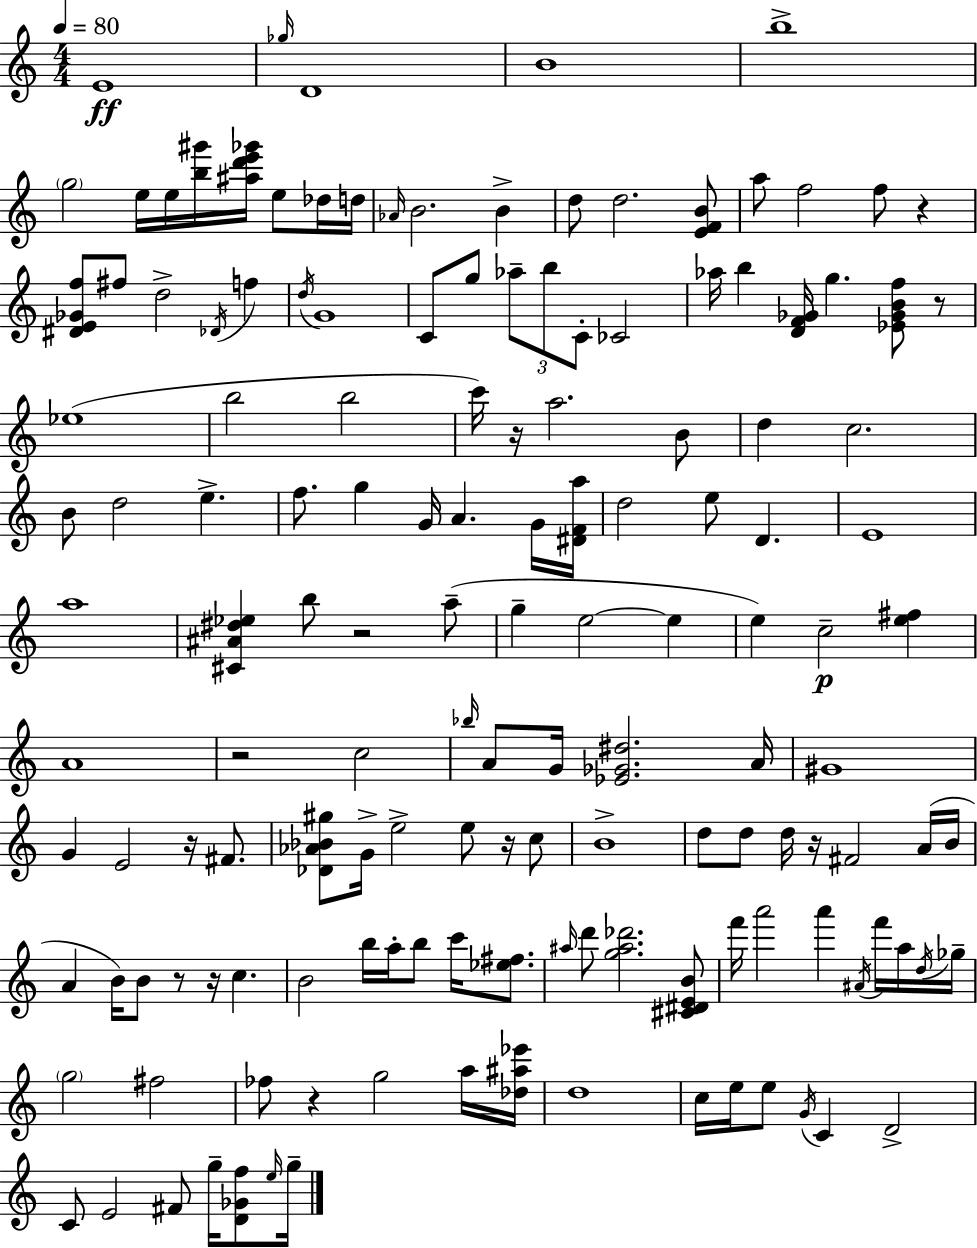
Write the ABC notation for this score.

X:1
T:
M:4/4
L:1/8
Q:1/4=80
K:C
!ff!E8 | {_g/2} D8 | B8 | !accent!b8 |
g4 e/2 e/2 [b^g']/2 [^ad'e'_g']/2 e _d/2 =d/2 | {_A/2} B6 !accent!B2 | d d6 [EFB] | a f4 f z2 |
[^DE_Gf] ^f !accent!=d4 {/_D/2} =f2 | {/d/2} G8 | C g (3!tenuto!_a b .C _C4 | _a/2 b2 [DF_G]/2 =g3 [_E_GBf] z |
(_e8 | b4 b4 | c'/2) z/2 a6 B | d2 c6 |
B d4 !accent!e3 | f3/2 g2 G/2 A3 G/2 [^DFa]/2 | d4 e D3 | E8 |
a8 | [^C^A^d_e]2 b z4 (!tenuto!=a | !tenuto!g2 e4- e2 | e2) !p!!tenuto!c4 [e^f]2 |
A8 | z4 c4 | {_b/2} A G/2 [_E_G^d]6 A/2 | ^G8 |
G2 E4 z/2 ^F3/2 | [_D_A_B^g] !accent!=G/2 !accent!e4 e z/2 c | !accent!B8 | d d d/2 z/2 ^F4 (A/2 B/2 |
A2 B/2) B z z/2 c3 | B4 b/2 .a/2 b c'/2 [_e^f]3/2 | {^a/2} d' [g^a_d']6 [^C^DEB] | f'/2 a'4 a'2 {/^A/2} f'/2 =a/2 {/d/2} !tenuto!_g/2 |
g4 ^f4 | _f z2 g4 a/2 [_d^a_e']/2 | d8 | c/2 e/2 e {/G/2} C2 !accent!D4 |
C E4 ^F !tenuto!g/2 [D_G=f] {e/2} !tenuto!=g/2 |]